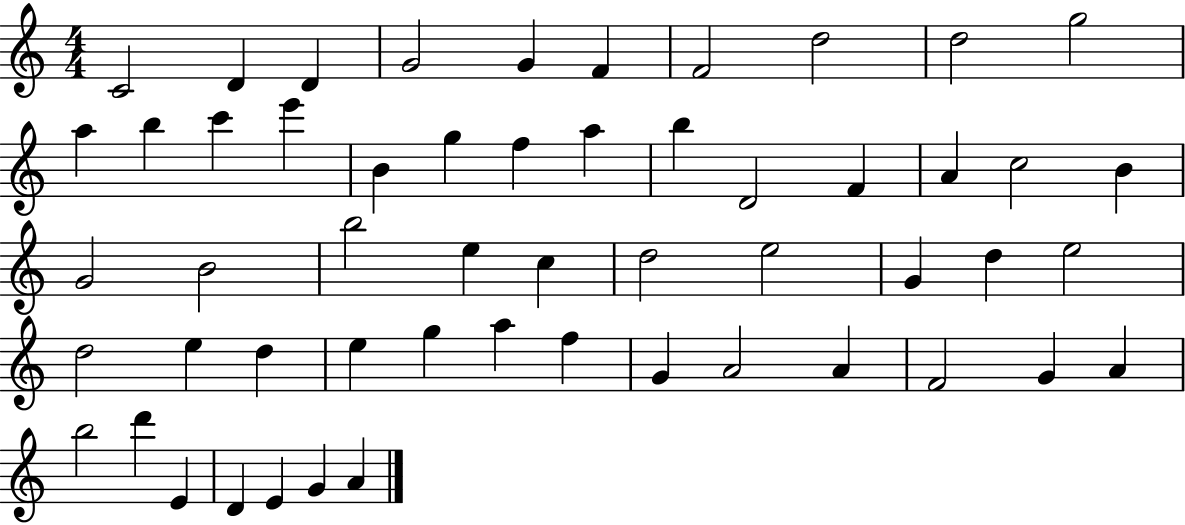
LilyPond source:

{
  \clef treble
  \numericTimeSignature
  \time 4/4
  \key c \major
  c'2 d'4 d'4 | g'2 g'4 f'4 | f'2 d''2 | d''2 g''2 | \break a''4 b''4 c'''4 e'''4 | b'4 g''4 f''4 a''4 | b''4 d'2 f'4 | a'4 c''2 b'4 | \break g'2 b'2 | b''2 e''4 c''4 | d''2 e''2 | g'4 d''4 e''2 | \break d''2 e''4 d''4 | e''4 g''4 a''4 f''4 | g'4 a'2 a'4 | f'2 g'4 a'4 | \break b''2 d'''4 e'4 | d'4 e'4 g'4 a'4 | \bar "|."
}